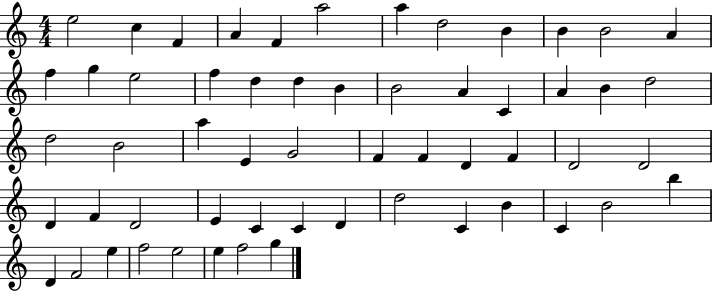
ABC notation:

X:1
T:
M:4/4
L:1/8
K:C
e4 c2 F2 | A2 F2 a4 | a2 d4 B2 | B2 B4 A2 |
f2 g2 e4 | f2 d2 d2 B2 | B4 A2 C2 | A2 B2 d4 |
d4 B4 | a2 E2 G4 | F2 F2 D2 F2 | D4 D4 |
D2 F2 D4 | E2 C2 C2 D2 | d4 C2 B2 | C2 B4 b2 |
D2 F4 e2 | f4 e4 | e2 f4 g2 |]